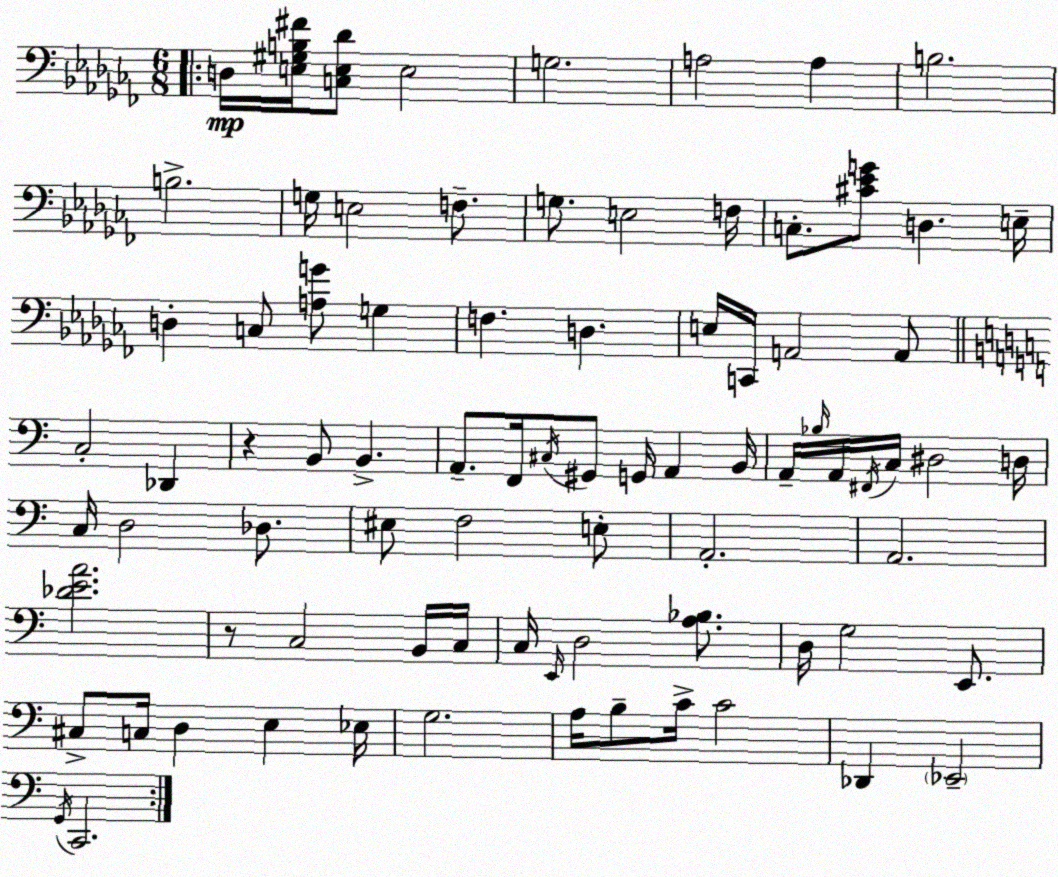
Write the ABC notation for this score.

X:1
T:
M:6/8
L:1/8
K:Abm clef=bass
|: !mp!=D,/2 [=E,^G,=B,^F]/2 [=C,=E,_D] =E,4 | =G,6 | =A,4 =A,2 | =B,6 |
!accent!=B,6 | =G,/2 =E,4 !tenuto!=F,3/2 | =G,3/2 =E,4 =F,/2 | .=C,3/2 [^CE=G] =D,3 !tenuto!=E,/2 |
.=D,2 =C, [=A,=G] =G,2 | =F,3 =D,3 | =E,/2 =C,,/2 =A,,4 =A,, ||
K:C clef=bass
.C,4 _D,,2 | z2 B,, !accent!B,,3 | !tenuto!A,,3/2 F,,/2 {/^C,/2} ^G,, =G,,/2 A,,2 B,,/2 | !tenuto!A,,/2 {_B,/2} A,,/2 {/^F,,/2} C,/2 ^D,4 =D,/2 |
C,/2 D,4 _D,3/2 | ^E, F,4 .=E, | .A,,6 | A,,6 |
[_DEA]6 | z C,4 B,,/2 C,/2 | C,/2 {E,,/2} D,4 [A,_B,]3/2 | D,/2 G,4 E,,3/2 |
!accent!^C, =C,/2 D,2 E,2 _E,/2 | G,6 | A,/2 !tenuto!B, !accent!C/2 C4 | _D,,2 !tenuto!_E,,4 |
{/G,,/2} C,,6 :|